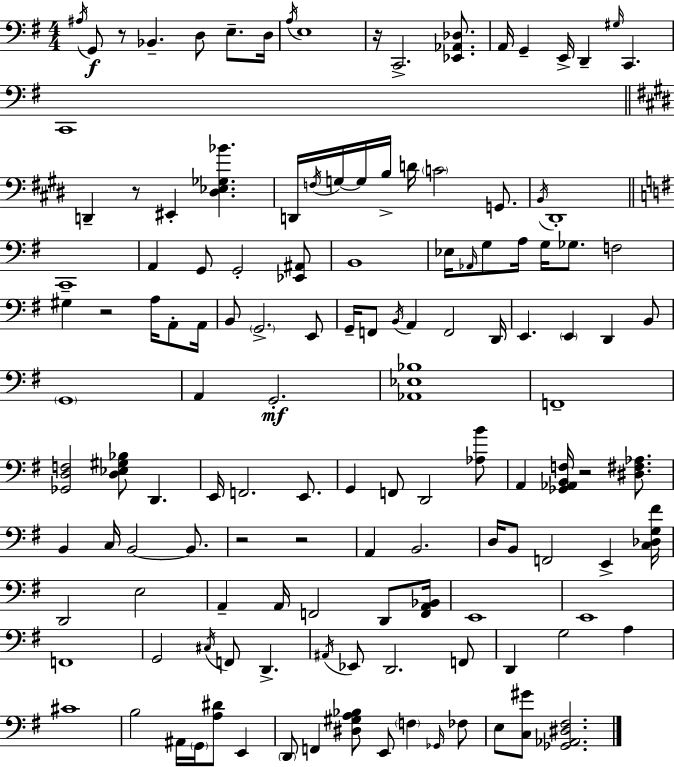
X:1
T:
M:4/4
L:1/8
K:G clef=bass
{/^A,/2} !f!G,, z !tenuto!_B,,3 D, !tenuto!E,3/2 D,/2 | {/A,/2} E,8 | z/2 !accent!C,,6 [_E,,_A,,_D,]3/2 | A,,/2 !tenuto!G,,2 !accent!E,,/2 !tenuto!D,,2 {^G,/2} C,,3 |
C,,8 ||
K:E clef=bass
!tenuto!=D,,2 z .^E,,2 [^D,_E,_G,_B]3 | =D,,/2 {/=F,/2} =G,/2- =G,/2 !accent!B,/2 =D/2 =C4 =G,,3/2 | {/B,,/2} .D,,8 ||
K:Em clef=bass
!tenuto!C,,8 | A,,2 G,, .G,,4 [_E,,^A,,] | B,,8 | _E,/2 {_A,,/2} G, =A,/2 G,/2 _G,3/2 =F,4 |
^G,2 z4 A,/2 .A,, A,,/2 | B,, !accent!G,,6 E,, | !tenuto!G,,/2 =F,, {/B,,/2} A,,2 =F,,4 D,,/2 | E,,3 E,,2 D,,2 B,, |
G,,8 | A,,2 !mf!.G,,6 | [_A,,_E,_B,]8 | !tenuto!=F,,8 |
[_G,,D,=F,]4 [D,_E,^G,_B,] D,,3 | E,,/2 =F,,6 E,,3/2 | G,,2 =F,, D,,4 [_A,B] | A,,2 [_G,,_A,,B,,=F,]/2 z4 [^D,^F,_A,]3/2 |
B,,2 C,/2 B,,4- B,,3/2 | z4 z4 | A,,2 B,,6 | D,/2 B,, =F,,4 !accent!E,,2 [C,_D,G,^F]/2 |
D,,4 E,4 | !tenuto!A,,2 A,,/2 =F,,4 D,, [=F,,A,,_B,,]/2 | E,,8 | E,,8 |
=F,,8 | G,,4 {/^C,/2} =F,, !accent!D,,3 | {/^A,,/2} _E,, D,,6 =F,, | D,,2 G,4 A,2 |
^C8 | B,4 ^A,,/2 G,,/2 [=A,^D] E,,2 | D,, =F,,2 [^D,^G,A,_B,] E,, =F,2 {_G,,/2} _F, | E, [C,^G] [_G,,_A,,^D,F,]6 |]